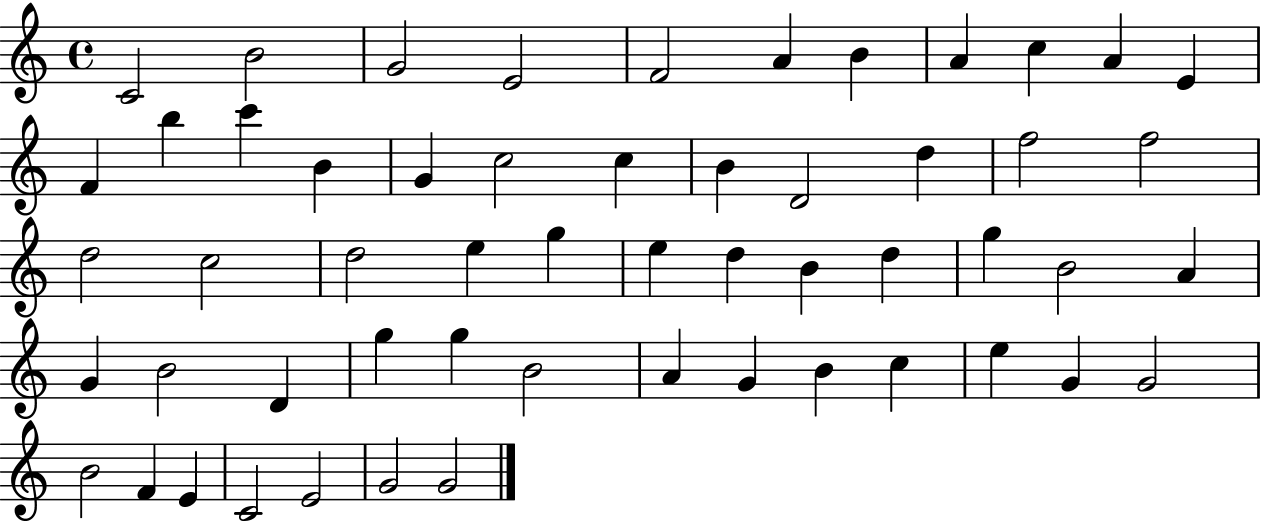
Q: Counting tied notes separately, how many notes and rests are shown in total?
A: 55